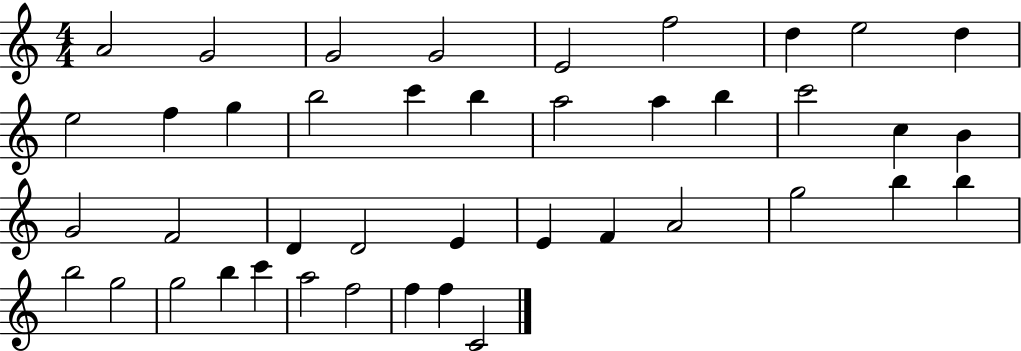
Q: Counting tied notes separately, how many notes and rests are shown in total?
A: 42